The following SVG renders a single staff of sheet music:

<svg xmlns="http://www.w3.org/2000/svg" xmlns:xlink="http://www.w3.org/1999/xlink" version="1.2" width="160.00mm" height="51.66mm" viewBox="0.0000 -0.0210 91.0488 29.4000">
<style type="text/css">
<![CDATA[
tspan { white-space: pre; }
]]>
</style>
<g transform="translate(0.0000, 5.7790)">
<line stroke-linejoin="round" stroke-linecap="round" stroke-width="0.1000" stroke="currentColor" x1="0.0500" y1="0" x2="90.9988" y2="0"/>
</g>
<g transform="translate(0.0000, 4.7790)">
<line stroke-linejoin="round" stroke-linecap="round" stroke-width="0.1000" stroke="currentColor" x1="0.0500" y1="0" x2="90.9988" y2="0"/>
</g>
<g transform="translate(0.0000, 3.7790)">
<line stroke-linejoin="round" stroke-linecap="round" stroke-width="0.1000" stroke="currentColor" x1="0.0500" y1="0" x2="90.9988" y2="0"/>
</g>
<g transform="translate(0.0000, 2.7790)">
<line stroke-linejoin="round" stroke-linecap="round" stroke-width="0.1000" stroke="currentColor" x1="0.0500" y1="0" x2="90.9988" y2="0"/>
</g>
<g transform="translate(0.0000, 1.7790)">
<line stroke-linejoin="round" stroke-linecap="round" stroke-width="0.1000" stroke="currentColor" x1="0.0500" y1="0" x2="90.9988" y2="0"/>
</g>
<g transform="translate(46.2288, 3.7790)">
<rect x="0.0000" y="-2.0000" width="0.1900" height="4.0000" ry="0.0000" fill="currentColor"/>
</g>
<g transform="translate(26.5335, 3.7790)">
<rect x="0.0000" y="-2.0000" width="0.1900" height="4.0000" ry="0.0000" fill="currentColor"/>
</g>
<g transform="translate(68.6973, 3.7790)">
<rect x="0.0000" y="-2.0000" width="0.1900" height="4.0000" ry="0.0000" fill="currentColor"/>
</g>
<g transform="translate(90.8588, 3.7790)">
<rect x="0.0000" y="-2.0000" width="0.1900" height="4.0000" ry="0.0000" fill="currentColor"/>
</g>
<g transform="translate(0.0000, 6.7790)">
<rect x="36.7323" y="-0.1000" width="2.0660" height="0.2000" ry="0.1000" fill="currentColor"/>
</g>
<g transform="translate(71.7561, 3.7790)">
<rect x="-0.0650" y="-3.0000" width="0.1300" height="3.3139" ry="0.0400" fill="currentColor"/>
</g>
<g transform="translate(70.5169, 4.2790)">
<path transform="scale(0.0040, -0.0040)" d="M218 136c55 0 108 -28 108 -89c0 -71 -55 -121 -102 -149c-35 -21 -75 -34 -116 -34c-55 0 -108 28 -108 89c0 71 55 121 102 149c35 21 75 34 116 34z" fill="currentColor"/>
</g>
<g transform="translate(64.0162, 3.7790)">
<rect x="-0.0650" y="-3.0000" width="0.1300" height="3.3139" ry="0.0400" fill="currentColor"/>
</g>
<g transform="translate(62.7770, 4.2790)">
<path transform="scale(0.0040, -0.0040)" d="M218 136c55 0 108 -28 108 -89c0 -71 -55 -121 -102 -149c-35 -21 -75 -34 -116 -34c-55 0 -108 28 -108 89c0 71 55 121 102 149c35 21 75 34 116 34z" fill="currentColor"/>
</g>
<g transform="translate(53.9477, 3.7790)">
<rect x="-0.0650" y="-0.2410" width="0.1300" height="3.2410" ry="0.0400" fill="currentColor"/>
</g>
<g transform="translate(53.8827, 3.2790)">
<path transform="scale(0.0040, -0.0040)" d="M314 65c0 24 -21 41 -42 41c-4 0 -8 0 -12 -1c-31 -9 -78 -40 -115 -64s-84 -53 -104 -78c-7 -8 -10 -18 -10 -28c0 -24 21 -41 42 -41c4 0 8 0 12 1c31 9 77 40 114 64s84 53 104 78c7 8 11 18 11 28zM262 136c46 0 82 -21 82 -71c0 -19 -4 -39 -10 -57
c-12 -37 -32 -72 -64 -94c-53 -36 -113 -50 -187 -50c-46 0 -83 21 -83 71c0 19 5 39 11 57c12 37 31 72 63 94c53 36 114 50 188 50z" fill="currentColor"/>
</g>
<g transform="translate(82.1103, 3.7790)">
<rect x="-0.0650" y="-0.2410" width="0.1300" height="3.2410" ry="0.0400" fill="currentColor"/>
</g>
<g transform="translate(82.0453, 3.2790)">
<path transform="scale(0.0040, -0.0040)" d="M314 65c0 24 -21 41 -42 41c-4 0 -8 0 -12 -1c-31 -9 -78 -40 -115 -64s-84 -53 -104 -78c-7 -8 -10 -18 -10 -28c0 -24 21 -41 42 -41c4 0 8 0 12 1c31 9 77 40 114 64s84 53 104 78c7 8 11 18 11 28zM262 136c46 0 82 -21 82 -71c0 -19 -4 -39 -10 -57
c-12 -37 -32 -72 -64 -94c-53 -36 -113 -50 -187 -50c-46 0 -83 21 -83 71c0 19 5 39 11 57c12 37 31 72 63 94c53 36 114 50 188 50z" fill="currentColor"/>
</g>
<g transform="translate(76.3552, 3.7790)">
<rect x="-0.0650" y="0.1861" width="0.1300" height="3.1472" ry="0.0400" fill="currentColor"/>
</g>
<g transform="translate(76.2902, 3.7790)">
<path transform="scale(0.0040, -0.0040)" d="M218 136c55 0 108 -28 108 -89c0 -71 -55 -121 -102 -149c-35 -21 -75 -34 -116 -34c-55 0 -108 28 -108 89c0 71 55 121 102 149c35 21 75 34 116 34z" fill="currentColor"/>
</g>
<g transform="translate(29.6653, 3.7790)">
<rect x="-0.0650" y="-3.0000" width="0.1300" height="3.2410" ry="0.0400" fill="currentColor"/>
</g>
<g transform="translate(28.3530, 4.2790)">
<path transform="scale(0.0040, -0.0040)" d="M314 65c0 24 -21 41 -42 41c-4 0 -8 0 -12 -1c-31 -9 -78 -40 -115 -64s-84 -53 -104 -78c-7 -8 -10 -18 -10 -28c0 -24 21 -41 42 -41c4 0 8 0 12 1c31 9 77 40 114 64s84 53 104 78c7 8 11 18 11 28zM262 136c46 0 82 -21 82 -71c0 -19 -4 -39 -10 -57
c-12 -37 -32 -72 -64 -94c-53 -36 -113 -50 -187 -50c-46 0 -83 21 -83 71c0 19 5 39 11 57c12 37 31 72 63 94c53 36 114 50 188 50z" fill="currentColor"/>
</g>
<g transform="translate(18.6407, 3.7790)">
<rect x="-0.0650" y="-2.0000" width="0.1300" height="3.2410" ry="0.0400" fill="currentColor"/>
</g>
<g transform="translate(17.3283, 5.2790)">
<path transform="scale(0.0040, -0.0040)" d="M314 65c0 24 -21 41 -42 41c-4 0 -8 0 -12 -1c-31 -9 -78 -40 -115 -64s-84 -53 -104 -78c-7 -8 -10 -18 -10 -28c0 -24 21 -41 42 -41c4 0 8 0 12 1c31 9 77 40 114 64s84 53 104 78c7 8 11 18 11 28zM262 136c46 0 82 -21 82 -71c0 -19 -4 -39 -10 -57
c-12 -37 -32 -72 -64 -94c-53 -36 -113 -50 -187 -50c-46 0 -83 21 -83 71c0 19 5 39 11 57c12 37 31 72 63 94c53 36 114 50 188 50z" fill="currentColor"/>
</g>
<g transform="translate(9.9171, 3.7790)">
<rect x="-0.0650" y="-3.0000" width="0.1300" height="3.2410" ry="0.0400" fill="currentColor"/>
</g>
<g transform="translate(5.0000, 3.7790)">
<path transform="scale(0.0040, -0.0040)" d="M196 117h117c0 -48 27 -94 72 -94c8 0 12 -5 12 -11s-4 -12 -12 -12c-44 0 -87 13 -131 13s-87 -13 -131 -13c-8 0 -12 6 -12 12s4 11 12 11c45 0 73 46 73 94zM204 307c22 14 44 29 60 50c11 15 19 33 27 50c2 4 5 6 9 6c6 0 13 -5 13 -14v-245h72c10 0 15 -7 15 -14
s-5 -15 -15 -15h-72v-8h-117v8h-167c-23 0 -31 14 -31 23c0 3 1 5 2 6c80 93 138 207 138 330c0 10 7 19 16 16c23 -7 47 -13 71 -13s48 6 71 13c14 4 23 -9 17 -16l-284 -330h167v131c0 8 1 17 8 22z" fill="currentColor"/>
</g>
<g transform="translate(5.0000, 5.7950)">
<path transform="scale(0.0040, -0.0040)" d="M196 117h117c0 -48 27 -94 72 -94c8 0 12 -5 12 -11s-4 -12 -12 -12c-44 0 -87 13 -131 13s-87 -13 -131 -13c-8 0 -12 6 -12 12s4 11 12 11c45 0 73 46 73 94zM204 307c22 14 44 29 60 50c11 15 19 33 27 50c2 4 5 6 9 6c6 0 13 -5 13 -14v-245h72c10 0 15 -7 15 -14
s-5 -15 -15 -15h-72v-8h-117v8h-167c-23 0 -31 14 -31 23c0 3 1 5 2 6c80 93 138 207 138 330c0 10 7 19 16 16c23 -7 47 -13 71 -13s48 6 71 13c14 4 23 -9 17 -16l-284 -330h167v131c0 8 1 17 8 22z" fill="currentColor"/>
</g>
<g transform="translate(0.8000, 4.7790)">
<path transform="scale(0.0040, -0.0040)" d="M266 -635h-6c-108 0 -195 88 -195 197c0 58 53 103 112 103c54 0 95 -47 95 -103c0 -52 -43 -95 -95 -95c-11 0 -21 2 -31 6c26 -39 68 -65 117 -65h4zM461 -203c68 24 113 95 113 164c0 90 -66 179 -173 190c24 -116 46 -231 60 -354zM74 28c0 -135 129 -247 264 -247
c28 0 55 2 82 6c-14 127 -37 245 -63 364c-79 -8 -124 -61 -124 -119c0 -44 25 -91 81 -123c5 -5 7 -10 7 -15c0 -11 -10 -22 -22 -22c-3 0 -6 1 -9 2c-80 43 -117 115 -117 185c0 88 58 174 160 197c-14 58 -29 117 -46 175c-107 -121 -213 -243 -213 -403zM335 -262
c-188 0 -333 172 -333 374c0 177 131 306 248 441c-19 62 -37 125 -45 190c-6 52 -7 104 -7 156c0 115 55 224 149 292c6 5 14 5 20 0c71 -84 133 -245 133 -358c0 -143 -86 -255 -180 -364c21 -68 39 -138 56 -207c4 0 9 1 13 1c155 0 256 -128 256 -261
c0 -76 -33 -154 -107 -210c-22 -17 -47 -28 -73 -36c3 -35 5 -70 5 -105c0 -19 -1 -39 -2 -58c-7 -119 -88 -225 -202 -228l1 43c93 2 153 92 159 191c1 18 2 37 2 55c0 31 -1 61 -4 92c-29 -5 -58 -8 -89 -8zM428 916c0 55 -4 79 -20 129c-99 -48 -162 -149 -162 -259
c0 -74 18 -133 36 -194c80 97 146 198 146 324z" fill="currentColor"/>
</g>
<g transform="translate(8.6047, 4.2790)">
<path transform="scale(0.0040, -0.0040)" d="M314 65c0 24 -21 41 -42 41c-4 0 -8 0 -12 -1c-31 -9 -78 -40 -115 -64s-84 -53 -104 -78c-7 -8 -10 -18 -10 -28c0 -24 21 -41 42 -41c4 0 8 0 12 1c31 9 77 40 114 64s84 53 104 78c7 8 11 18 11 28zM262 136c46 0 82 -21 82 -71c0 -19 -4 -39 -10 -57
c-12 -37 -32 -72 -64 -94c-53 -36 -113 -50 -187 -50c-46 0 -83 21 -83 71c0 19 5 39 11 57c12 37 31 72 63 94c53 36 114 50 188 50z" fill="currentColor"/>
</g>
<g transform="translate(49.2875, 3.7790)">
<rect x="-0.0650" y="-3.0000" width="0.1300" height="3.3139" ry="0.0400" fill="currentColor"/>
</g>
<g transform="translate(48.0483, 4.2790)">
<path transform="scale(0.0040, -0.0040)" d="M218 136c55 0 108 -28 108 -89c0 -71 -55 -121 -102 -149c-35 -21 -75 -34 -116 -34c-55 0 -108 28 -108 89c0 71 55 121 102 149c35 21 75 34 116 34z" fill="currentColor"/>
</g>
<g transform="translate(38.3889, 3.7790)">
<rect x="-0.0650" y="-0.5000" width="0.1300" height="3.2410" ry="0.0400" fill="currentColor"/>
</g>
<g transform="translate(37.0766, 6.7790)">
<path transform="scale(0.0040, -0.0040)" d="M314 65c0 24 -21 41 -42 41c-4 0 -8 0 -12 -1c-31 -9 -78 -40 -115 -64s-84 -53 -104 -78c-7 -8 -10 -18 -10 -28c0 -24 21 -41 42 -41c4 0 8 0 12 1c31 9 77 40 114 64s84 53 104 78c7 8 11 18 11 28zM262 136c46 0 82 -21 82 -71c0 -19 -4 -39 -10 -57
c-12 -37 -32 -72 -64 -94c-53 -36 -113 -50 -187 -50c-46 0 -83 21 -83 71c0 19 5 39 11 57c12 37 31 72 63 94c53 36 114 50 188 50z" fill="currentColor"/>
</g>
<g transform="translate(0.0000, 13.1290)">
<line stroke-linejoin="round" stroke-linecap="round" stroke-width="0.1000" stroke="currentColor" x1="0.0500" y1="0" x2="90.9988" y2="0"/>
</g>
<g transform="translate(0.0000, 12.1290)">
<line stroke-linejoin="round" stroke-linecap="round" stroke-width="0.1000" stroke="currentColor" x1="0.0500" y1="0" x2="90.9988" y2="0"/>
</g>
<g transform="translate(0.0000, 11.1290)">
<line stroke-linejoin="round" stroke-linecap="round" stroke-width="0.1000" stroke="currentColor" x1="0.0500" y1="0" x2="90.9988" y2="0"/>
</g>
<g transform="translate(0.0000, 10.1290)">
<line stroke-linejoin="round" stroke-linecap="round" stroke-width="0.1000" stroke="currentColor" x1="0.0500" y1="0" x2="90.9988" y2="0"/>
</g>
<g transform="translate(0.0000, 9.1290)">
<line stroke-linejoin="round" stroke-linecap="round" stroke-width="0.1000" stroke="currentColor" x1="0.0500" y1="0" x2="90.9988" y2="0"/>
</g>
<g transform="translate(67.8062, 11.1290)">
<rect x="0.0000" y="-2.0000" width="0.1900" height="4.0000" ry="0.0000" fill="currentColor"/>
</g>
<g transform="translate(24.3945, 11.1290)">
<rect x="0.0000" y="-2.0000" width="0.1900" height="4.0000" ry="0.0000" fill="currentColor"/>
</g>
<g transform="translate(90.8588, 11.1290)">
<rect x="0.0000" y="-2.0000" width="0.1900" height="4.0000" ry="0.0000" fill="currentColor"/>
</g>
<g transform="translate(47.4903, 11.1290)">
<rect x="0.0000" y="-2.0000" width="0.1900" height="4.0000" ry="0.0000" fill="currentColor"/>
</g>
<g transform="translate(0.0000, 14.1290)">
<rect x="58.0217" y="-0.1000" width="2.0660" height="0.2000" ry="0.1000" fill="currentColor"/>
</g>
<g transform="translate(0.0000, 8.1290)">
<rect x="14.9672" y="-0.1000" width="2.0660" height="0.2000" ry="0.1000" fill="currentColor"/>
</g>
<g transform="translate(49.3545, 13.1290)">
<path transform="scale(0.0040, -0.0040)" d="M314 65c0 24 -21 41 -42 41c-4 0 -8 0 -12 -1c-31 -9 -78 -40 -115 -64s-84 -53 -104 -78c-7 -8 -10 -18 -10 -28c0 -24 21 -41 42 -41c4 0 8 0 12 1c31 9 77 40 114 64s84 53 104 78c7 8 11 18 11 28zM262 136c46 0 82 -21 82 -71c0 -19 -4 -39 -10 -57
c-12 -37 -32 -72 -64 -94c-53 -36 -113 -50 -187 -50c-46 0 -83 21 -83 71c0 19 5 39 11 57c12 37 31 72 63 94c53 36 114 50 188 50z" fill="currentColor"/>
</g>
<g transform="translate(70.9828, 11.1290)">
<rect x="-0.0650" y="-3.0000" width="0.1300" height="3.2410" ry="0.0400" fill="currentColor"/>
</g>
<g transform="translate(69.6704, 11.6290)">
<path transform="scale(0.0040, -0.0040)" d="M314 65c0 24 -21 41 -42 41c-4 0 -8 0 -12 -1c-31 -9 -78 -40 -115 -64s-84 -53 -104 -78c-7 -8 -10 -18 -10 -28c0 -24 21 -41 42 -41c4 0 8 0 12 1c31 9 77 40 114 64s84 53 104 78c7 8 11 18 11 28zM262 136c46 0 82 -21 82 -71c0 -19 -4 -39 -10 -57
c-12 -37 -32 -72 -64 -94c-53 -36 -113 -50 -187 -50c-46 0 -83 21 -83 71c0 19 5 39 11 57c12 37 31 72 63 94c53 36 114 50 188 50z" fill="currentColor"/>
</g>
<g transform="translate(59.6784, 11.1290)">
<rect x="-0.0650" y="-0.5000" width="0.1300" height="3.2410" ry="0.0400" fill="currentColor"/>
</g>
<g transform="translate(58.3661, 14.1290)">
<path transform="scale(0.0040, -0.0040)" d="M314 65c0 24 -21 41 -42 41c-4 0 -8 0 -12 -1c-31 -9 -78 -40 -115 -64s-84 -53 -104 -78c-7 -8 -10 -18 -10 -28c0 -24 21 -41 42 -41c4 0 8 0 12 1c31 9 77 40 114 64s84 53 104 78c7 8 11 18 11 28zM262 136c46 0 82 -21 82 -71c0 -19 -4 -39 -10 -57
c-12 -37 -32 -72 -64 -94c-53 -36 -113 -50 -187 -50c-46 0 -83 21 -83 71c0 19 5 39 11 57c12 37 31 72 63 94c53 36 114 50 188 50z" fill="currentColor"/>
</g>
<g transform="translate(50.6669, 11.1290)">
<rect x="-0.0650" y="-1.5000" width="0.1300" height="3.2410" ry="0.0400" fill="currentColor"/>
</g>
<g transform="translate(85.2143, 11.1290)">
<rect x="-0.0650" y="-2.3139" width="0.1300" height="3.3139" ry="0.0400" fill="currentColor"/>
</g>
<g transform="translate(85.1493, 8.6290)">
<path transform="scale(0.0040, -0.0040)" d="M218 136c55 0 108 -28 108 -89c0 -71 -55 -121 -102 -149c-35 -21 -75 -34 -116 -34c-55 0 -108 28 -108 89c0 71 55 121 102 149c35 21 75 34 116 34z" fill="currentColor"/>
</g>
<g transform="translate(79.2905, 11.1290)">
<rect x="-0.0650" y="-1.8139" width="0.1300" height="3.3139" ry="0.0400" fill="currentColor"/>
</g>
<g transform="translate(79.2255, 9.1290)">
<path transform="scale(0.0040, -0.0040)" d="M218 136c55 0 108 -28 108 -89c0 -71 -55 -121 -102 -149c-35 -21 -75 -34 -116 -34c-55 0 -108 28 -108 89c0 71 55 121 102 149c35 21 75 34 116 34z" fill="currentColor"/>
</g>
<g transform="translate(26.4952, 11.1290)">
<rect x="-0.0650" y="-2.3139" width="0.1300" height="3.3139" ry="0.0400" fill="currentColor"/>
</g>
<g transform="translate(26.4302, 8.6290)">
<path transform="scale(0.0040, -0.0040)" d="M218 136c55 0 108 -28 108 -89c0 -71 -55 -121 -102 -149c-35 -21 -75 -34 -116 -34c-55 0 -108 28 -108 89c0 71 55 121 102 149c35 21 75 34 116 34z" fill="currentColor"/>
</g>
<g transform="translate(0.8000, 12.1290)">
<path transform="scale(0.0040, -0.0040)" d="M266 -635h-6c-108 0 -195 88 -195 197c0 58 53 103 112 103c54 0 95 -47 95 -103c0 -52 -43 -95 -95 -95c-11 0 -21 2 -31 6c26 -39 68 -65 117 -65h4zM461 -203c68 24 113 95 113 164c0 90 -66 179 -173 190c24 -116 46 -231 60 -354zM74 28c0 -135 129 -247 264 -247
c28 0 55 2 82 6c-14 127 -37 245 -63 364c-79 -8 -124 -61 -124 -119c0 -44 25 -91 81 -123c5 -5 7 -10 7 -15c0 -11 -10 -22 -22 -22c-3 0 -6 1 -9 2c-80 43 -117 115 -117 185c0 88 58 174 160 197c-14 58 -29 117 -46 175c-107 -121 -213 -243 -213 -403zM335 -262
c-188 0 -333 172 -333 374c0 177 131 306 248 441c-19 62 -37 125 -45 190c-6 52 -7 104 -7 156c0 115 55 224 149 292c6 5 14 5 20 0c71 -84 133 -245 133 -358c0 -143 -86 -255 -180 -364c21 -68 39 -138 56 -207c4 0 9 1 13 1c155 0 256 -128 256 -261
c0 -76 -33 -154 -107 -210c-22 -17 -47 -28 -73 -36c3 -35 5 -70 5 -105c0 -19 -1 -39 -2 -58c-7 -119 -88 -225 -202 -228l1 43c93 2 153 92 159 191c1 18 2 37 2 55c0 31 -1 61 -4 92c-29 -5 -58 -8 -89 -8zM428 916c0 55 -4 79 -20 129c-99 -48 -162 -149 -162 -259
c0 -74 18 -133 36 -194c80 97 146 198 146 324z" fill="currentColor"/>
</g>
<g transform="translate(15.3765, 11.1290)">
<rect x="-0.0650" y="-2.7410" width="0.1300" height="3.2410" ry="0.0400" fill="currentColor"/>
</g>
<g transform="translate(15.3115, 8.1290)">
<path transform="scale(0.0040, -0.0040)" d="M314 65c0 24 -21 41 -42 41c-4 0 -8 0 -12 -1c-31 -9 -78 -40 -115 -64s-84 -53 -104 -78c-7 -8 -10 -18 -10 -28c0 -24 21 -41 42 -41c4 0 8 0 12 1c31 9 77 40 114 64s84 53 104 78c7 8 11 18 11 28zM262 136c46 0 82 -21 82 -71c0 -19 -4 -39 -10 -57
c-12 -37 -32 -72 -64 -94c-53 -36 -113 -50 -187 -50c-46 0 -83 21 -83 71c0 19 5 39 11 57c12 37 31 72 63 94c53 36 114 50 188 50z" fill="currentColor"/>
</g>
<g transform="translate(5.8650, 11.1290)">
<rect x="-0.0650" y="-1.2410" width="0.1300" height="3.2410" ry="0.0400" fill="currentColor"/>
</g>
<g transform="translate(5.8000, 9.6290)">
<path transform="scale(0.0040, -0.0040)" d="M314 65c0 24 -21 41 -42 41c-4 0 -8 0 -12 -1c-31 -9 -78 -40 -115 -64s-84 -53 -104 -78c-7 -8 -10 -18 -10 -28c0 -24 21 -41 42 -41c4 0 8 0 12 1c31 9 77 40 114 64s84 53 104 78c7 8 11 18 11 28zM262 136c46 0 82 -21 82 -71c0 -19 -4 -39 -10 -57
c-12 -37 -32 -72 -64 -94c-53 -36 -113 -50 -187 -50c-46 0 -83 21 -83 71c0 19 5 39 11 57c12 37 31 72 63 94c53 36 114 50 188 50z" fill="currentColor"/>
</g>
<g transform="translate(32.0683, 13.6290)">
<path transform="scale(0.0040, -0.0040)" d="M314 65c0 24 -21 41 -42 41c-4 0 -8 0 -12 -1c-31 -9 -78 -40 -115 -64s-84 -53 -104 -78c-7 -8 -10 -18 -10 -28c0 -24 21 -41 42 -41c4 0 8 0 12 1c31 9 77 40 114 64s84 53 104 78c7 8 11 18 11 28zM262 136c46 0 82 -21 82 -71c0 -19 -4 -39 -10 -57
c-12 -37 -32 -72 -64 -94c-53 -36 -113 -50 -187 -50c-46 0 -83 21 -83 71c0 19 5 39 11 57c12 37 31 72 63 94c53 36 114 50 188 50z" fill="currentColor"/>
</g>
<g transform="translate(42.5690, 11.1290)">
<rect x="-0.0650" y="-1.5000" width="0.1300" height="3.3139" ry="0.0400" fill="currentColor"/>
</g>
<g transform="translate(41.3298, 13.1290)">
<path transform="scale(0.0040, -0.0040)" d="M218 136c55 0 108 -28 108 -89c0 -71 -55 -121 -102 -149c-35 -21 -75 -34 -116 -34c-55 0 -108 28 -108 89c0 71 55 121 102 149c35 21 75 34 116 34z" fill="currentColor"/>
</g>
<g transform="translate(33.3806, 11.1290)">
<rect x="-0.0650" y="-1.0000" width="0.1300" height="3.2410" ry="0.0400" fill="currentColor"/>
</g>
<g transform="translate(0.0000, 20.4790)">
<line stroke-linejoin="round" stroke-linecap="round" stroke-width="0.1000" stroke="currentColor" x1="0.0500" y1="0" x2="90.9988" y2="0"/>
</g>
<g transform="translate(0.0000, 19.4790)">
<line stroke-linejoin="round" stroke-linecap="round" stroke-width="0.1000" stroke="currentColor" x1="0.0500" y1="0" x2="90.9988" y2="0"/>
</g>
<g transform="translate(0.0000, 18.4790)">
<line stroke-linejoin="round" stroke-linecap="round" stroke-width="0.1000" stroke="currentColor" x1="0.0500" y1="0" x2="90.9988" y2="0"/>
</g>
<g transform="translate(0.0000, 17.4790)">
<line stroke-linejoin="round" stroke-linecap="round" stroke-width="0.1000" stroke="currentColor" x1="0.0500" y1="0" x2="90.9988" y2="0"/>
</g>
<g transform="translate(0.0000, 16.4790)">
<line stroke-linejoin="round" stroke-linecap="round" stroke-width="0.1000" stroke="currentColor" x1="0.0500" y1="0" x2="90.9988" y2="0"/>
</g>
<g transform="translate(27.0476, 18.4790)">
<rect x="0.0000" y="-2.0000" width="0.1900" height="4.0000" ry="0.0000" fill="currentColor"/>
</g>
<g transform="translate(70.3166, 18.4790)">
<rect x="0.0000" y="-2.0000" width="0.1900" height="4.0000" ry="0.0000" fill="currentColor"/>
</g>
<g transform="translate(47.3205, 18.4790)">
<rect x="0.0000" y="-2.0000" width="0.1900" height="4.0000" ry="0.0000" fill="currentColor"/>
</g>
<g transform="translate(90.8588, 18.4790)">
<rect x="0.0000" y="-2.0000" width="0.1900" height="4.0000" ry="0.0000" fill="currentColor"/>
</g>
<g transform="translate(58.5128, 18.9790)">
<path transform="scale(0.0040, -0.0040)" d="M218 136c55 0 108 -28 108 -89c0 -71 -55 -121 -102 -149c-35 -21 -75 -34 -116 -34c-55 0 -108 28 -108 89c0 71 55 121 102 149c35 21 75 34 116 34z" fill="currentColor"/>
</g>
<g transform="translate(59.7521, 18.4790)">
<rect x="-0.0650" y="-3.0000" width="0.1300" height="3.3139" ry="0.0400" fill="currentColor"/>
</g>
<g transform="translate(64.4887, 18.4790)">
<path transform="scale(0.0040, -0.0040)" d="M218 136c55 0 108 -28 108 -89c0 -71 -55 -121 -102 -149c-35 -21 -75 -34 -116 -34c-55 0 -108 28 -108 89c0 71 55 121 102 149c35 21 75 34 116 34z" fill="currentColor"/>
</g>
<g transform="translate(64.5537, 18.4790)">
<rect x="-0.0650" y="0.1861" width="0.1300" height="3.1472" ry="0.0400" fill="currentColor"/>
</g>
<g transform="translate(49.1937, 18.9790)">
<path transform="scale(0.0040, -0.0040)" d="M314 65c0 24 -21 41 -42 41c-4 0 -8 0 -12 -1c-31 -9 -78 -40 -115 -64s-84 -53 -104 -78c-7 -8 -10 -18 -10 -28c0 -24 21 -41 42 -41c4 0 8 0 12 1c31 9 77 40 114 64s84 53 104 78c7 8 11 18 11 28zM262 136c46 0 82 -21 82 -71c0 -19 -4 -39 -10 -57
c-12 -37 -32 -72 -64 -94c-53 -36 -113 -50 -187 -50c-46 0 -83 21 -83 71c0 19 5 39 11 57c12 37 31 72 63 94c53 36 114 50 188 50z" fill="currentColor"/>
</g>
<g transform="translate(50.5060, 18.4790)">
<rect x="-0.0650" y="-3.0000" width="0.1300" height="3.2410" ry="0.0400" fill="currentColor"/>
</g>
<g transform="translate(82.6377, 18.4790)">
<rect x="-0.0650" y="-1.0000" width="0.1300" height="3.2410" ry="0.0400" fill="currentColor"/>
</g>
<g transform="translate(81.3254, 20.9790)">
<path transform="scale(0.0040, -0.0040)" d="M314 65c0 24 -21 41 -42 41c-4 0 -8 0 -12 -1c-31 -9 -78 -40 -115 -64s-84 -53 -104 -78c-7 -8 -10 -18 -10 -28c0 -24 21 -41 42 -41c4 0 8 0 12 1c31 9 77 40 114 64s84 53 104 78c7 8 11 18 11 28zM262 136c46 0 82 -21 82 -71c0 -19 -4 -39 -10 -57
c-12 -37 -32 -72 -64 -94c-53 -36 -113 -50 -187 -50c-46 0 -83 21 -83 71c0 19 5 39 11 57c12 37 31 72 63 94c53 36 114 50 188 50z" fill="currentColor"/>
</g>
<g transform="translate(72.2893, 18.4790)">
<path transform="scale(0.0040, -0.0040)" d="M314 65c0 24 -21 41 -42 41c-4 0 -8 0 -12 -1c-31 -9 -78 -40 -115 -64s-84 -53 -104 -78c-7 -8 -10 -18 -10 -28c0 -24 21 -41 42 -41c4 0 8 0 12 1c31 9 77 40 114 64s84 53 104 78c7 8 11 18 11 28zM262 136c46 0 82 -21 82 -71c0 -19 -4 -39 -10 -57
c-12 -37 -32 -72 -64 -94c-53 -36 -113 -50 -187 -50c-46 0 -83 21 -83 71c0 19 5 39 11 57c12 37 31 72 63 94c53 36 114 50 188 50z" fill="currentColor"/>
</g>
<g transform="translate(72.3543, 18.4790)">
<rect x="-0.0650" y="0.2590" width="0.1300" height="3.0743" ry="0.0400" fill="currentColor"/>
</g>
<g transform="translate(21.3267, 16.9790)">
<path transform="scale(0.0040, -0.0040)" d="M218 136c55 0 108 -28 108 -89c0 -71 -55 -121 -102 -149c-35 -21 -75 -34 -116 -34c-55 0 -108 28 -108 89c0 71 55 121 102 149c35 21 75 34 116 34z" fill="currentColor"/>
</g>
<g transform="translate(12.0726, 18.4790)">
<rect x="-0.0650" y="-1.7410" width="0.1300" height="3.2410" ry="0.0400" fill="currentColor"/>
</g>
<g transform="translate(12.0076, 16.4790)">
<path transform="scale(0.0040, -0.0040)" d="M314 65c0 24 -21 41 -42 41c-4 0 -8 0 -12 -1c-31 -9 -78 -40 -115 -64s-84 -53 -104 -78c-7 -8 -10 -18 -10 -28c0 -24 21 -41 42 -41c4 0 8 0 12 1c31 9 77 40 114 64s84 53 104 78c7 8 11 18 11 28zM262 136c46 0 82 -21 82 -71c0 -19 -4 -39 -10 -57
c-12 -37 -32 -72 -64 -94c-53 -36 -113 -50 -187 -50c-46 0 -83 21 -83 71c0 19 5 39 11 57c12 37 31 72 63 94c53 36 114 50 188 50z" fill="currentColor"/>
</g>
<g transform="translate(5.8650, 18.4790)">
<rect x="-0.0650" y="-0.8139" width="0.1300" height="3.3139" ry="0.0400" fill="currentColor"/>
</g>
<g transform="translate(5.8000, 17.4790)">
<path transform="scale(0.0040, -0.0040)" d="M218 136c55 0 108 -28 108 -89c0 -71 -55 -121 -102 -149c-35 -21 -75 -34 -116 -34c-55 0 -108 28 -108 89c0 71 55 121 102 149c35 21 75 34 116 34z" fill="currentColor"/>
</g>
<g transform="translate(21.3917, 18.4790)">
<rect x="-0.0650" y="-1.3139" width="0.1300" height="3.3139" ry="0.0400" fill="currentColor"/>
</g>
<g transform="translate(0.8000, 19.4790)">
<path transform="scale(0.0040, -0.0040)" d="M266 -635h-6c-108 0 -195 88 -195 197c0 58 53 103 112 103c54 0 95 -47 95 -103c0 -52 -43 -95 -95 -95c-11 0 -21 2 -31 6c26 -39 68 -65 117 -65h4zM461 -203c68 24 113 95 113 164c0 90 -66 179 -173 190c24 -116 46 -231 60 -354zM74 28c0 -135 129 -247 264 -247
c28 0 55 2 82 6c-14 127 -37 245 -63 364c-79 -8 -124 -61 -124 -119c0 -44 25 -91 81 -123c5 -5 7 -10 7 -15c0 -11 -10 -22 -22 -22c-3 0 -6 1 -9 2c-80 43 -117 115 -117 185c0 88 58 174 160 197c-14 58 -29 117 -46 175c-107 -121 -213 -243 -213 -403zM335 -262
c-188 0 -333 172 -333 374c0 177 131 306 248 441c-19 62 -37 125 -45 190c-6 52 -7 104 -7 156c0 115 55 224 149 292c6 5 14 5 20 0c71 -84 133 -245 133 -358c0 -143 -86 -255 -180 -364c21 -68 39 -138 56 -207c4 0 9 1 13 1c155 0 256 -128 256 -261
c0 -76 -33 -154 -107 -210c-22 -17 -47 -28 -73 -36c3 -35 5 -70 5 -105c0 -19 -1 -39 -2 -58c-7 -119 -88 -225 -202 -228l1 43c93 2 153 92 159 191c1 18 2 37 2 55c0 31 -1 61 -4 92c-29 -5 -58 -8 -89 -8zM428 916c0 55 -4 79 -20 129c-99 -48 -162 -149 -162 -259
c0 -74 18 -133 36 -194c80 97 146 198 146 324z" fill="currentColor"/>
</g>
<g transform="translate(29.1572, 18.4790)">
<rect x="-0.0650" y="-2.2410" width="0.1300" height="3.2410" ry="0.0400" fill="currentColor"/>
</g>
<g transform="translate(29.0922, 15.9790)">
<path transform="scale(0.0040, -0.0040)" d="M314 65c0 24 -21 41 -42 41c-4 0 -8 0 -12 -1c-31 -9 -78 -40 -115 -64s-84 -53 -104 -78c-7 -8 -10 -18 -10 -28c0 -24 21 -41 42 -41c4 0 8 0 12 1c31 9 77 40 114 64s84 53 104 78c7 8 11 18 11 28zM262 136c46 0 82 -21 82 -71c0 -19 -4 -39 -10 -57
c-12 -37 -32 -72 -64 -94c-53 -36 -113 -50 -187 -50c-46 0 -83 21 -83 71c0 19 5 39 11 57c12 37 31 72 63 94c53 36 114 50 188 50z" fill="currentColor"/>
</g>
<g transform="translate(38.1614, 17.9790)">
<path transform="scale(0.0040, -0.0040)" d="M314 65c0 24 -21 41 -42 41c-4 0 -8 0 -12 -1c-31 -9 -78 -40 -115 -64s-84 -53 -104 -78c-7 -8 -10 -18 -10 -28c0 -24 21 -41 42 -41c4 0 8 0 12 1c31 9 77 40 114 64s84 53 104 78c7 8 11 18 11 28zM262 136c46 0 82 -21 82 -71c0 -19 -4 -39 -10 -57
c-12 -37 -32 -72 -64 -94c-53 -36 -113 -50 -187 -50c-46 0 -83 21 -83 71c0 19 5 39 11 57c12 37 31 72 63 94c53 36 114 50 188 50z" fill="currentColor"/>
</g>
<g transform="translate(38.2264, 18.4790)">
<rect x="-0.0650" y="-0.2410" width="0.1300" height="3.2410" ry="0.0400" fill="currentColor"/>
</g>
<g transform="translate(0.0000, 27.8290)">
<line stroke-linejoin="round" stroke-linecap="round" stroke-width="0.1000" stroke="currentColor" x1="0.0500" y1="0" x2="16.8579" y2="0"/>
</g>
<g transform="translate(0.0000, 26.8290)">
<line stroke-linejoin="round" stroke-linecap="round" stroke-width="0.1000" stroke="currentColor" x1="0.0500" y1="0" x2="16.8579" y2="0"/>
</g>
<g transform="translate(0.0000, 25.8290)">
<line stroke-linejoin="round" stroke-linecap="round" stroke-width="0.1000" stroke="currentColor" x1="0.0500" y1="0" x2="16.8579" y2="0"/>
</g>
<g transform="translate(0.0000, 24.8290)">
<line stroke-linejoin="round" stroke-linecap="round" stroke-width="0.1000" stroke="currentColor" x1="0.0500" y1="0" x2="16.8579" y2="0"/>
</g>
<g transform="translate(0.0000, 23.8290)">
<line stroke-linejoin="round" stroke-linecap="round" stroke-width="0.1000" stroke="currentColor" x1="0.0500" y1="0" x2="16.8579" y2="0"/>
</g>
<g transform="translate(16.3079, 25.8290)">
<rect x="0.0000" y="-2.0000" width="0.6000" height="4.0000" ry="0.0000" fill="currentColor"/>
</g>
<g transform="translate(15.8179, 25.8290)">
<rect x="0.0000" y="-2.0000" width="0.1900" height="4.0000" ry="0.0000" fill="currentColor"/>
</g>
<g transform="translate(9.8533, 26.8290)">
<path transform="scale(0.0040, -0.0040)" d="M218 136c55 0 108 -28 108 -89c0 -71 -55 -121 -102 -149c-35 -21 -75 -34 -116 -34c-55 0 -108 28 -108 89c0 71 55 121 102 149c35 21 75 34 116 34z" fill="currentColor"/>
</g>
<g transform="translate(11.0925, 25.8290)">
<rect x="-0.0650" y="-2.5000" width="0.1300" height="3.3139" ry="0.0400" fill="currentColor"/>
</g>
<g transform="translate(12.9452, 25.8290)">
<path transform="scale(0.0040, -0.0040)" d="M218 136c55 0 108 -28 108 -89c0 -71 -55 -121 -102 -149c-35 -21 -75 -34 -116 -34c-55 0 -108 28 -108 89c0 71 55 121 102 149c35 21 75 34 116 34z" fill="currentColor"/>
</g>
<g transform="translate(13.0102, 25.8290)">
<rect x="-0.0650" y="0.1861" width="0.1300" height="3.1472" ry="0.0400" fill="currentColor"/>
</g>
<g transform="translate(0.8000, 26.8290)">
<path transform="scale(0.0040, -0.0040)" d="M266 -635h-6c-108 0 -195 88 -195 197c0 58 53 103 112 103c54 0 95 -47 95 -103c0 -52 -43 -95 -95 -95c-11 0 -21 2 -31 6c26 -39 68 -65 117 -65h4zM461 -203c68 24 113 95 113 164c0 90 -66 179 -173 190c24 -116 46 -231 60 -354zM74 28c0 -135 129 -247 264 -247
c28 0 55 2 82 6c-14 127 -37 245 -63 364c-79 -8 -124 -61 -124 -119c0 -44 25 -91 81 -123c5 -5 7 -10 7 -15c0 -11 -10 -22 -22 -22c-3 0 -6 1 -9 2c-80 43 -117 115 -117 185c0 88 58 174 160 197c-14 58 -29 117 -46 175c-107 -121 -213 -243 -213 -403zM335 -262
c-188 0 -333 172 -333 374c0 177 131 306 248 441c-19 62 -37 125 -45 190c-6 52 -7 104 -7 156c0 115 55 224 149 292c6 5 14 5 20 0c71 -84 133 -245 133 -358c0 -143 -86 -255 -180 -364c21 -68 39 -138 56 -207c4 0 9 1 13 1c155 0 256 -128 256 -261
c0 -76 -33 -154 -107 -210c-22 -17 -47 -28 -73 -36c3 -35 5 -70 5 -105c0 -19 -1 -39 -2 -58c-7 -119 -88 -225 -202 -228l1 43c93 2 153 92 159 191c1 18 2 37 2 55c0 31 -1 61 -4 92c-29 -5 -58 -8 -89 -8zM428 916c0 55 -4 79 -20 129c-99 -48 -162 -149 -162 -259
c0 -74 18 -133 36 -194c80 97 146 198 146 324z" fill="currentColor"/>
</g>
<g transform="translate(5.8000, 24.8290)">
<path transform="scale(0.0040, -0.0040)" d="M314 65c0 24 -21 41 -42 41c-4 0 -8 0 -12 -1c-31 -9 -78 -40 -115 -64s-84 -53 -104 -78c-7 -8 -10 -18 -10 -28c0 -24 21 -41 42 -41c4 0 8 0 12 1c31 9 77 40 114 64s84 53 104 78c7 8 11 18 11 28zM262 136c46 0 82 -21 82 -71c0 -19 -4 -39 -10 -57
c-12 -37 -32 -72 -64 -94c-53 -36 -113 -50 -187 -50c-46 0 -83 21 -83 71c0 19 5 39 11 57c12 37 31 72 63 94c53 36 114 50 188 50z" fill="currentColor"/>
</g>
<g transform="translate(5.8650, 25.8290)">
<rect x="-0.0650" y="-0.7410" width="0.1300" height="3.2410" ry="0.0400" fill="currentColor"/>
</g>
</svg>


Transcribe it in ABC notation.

X:1
T:
M:4/4
L:1/8
K:C
A4 F4 | A4 C4 | A2 c4 A2 | A2 B2 c4 |
e4 a4 | g2 D4 E2 | E4 C4 | A4 f2 g2 |
d2 f4 e2 | g4 c4 | A4 A2 B2 | B4 D4 |
d4 G2 B2 |]